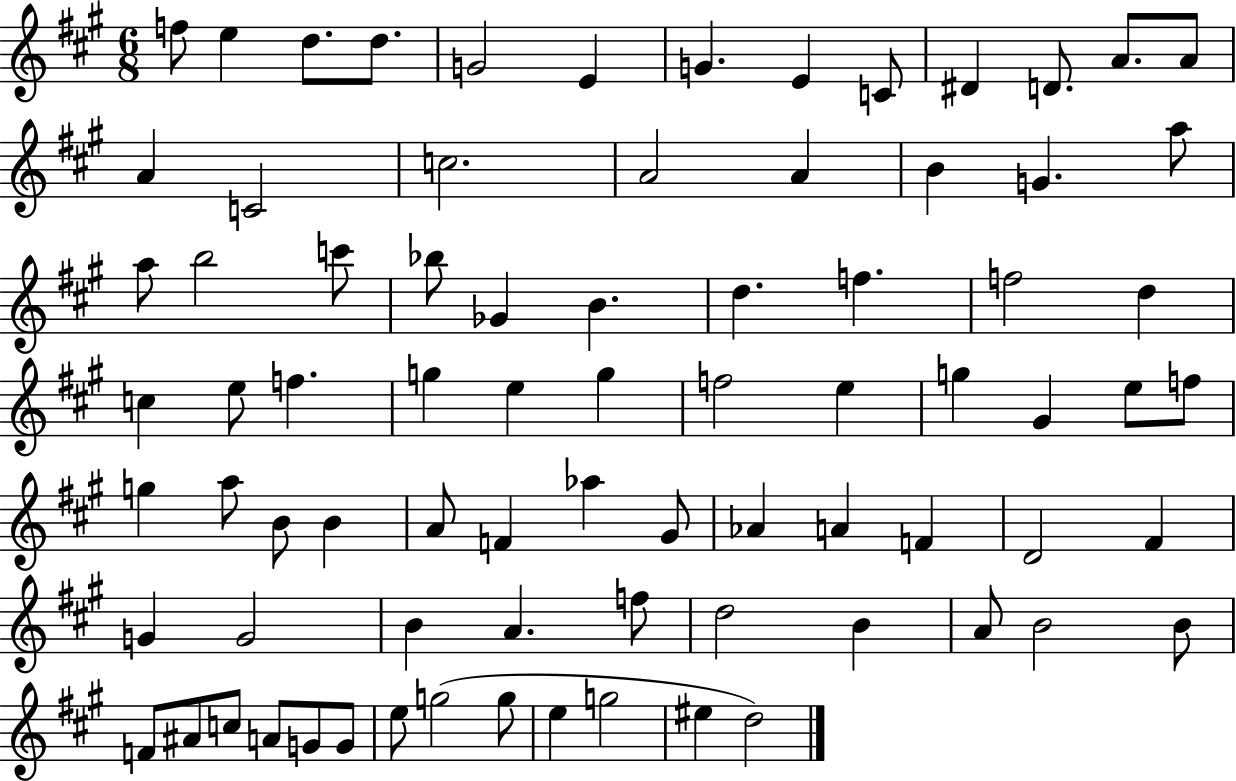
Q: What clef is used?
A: treble